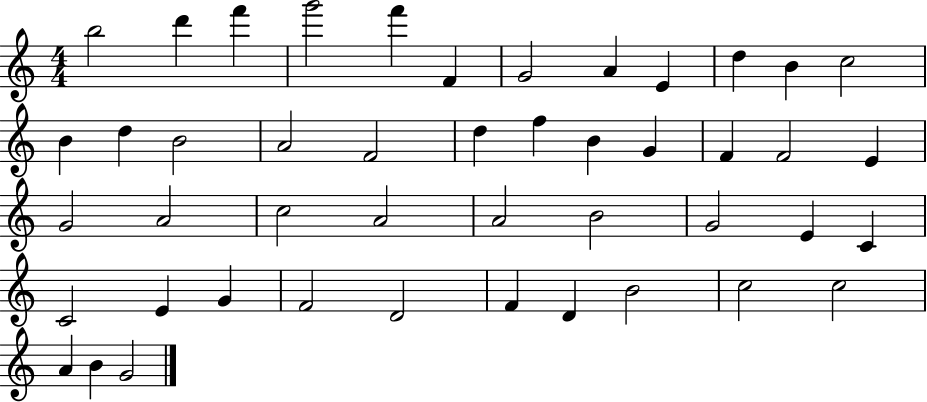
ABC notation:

X:1
T:
M:4/4
L:1/8
K:C
b4 d'2 f'2 | g'4 f'2 F2 | G4 A2 E2 | d2 B2 c4 |
B2 d2 B4 | A4 F4 | d2 f2 B2 G2 | F2 F4 E2 |
G4 A4 | c4 A4 | A4 B4 | G4 E2 C2 |
C4 E2 G2 | F4 D4 | F2 D2 B4 | c4 c4 |
A2 B2 G4 |]